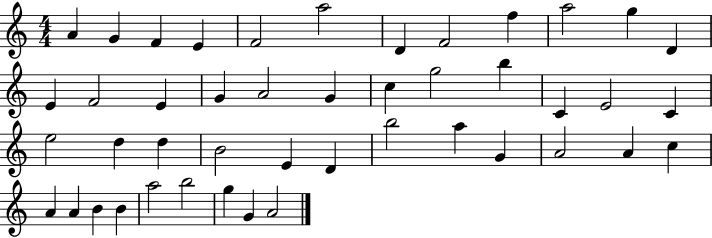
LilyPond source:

{
  \clef treble
  \numericTimeSignature
  \time 4/4
  \key c \major
  a'4 g'4 f'4 e'4 | f'2 a''2 | d'4 f'2 f''4 | a''2 g''4 d'4 | \break e'4 f'2 e'4 | g'4 a'2 g'4 | c''4 g''2 b''4 | c'4 e'2 c'4 | \break e''2 d''4 d''4 | b'2 e'4 d'4 | b''2 a''4 g'4 | a'2 a'4 c''4 | \break a'4 a'4 b'4 b'4 | a''2 b''2 | g''4 g'4 a'2 | \bar "|."
}